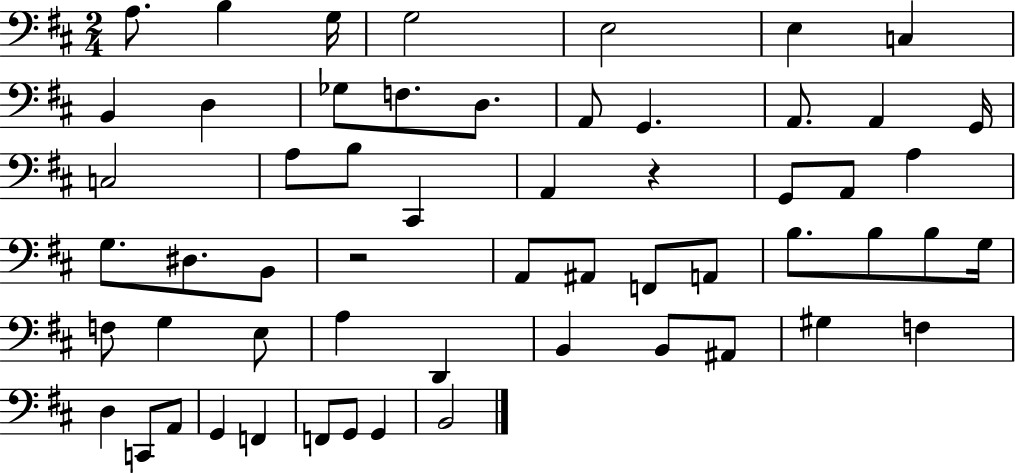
{
  \clef bass
  \numericTimeSignature
  \time 2/4
  \key d \major
  a8. b4 g16 | g2 | e2 | e4 c4 | \break b,4 d4 | ges8 f8. d8. | a,8 g,4. | a,8. a,4 g,16 | \break c2 | a8 b8 cis,4 | a,4 r4 | g,8 a,8 a4 | \break g8. dis8. b,8 | r2 | a,8 ais,8 f,8 a,8 | b8. b8 b8 g16 | \break f8 g4 e8 | a4 d,4 | b,4 b,8 ais,8 | gis4 f4 | \break d4 c,8 a,8 | g,4 f,4 | f,8 g,8 g,4 | b,2 | \break \bar "|."
}